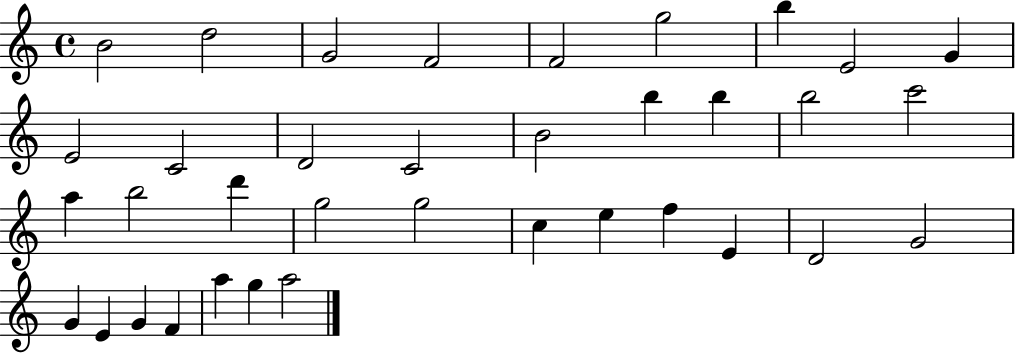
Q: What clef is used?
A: treble